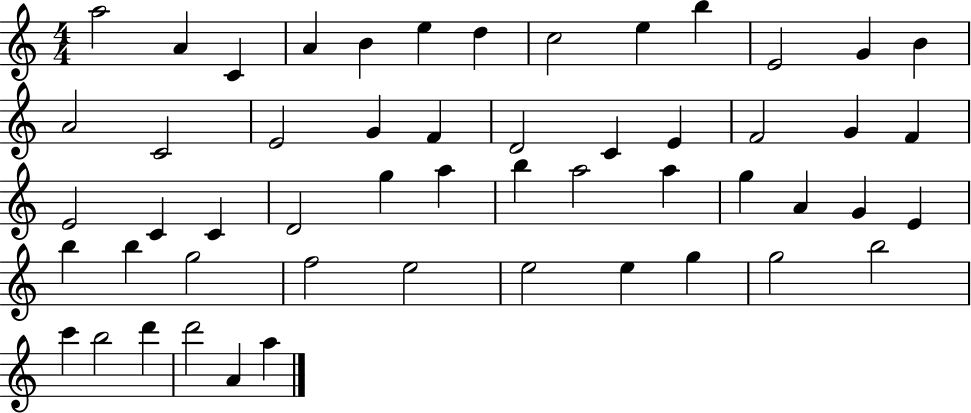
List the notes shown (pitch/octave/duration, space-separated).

A5/h A4/q C4/q A4/q B4/q E5/q D5/q C5/h E5/q B5/q E4/h G4/q B4/q A4/h C4/h E4/h G4/q F4/q D4/h C4/q E4/q F4/h G4/q F4/q E4/h C4/q C4/q D4/h G5/q A5/q B5/q A5/h A5/q G5/q A4/q G4/q E4/q B5/q B5/q G5/h F5/h E5/h E5/h E5/q G5/q G5/h B5/h C6/q B5/h D6/q D6/h A4/q A5/q